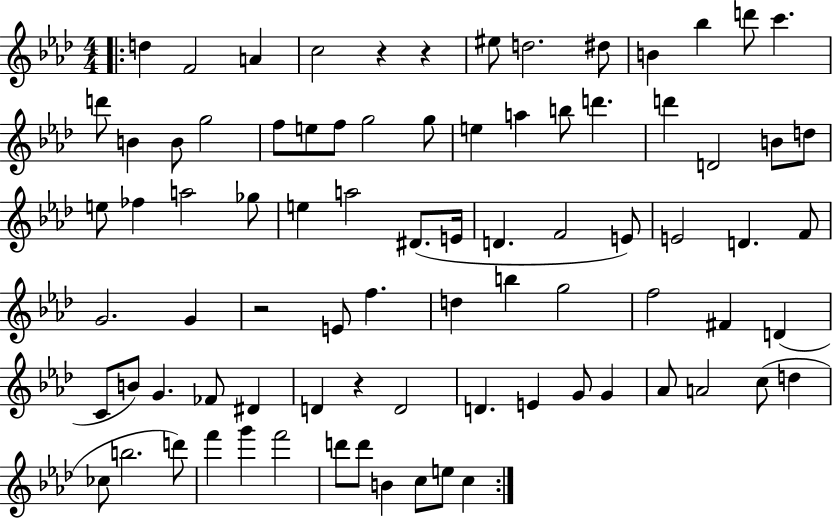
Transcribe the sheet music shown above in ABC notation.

X:1
T:
M:4/4
L:1/8
K:Ab
|: =d2 F4 =A2 | c4 z2 z2 | ^e =d6 ^d | =B2 _b2 =d' c'3 |
=d' =B2 =B g4 | f =e f g4 g | =e2 =a2 =b =d'3 | =d'2 =D4 =B =d |
=e _f2 =a4 _g | =e2 =a4 (^D3/2 =E/2 | =D3 F4 =E) | =E4 =D3 F |
G6 G2 | z4 =E f3 | =d2 =b2 g4 | f4 ^F2 (=D2 |
C =B) G3 _F ^D2 | =D2 z2 =D4 | =D3 =E2 G G2 | A =A4 (c =d2 |
_c =b6 =d') | f'2 g'2 f'4 | =d' =d' =B2 c =e c2 :|